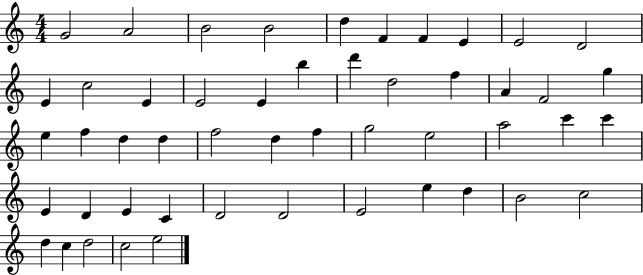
G4/h A4/h B4/h B4/h D5/q F4/q F4/q E4/q E4/h D4/h E4/q C5/h E4/q E4/h E4/q B5/q D6/q D5/h F5/q A4/q F4/h G5/q E5/q F5/q D5/q D5/q F5/h D5/q F5/q G5/h E5/h A5/h C6/q C6/q E4/q D4/q E4/q C4/q D4/h D4/h E4/h E5/q D5/q B4/h C5/h D5/q C5/q D5/h C5/h E5/h